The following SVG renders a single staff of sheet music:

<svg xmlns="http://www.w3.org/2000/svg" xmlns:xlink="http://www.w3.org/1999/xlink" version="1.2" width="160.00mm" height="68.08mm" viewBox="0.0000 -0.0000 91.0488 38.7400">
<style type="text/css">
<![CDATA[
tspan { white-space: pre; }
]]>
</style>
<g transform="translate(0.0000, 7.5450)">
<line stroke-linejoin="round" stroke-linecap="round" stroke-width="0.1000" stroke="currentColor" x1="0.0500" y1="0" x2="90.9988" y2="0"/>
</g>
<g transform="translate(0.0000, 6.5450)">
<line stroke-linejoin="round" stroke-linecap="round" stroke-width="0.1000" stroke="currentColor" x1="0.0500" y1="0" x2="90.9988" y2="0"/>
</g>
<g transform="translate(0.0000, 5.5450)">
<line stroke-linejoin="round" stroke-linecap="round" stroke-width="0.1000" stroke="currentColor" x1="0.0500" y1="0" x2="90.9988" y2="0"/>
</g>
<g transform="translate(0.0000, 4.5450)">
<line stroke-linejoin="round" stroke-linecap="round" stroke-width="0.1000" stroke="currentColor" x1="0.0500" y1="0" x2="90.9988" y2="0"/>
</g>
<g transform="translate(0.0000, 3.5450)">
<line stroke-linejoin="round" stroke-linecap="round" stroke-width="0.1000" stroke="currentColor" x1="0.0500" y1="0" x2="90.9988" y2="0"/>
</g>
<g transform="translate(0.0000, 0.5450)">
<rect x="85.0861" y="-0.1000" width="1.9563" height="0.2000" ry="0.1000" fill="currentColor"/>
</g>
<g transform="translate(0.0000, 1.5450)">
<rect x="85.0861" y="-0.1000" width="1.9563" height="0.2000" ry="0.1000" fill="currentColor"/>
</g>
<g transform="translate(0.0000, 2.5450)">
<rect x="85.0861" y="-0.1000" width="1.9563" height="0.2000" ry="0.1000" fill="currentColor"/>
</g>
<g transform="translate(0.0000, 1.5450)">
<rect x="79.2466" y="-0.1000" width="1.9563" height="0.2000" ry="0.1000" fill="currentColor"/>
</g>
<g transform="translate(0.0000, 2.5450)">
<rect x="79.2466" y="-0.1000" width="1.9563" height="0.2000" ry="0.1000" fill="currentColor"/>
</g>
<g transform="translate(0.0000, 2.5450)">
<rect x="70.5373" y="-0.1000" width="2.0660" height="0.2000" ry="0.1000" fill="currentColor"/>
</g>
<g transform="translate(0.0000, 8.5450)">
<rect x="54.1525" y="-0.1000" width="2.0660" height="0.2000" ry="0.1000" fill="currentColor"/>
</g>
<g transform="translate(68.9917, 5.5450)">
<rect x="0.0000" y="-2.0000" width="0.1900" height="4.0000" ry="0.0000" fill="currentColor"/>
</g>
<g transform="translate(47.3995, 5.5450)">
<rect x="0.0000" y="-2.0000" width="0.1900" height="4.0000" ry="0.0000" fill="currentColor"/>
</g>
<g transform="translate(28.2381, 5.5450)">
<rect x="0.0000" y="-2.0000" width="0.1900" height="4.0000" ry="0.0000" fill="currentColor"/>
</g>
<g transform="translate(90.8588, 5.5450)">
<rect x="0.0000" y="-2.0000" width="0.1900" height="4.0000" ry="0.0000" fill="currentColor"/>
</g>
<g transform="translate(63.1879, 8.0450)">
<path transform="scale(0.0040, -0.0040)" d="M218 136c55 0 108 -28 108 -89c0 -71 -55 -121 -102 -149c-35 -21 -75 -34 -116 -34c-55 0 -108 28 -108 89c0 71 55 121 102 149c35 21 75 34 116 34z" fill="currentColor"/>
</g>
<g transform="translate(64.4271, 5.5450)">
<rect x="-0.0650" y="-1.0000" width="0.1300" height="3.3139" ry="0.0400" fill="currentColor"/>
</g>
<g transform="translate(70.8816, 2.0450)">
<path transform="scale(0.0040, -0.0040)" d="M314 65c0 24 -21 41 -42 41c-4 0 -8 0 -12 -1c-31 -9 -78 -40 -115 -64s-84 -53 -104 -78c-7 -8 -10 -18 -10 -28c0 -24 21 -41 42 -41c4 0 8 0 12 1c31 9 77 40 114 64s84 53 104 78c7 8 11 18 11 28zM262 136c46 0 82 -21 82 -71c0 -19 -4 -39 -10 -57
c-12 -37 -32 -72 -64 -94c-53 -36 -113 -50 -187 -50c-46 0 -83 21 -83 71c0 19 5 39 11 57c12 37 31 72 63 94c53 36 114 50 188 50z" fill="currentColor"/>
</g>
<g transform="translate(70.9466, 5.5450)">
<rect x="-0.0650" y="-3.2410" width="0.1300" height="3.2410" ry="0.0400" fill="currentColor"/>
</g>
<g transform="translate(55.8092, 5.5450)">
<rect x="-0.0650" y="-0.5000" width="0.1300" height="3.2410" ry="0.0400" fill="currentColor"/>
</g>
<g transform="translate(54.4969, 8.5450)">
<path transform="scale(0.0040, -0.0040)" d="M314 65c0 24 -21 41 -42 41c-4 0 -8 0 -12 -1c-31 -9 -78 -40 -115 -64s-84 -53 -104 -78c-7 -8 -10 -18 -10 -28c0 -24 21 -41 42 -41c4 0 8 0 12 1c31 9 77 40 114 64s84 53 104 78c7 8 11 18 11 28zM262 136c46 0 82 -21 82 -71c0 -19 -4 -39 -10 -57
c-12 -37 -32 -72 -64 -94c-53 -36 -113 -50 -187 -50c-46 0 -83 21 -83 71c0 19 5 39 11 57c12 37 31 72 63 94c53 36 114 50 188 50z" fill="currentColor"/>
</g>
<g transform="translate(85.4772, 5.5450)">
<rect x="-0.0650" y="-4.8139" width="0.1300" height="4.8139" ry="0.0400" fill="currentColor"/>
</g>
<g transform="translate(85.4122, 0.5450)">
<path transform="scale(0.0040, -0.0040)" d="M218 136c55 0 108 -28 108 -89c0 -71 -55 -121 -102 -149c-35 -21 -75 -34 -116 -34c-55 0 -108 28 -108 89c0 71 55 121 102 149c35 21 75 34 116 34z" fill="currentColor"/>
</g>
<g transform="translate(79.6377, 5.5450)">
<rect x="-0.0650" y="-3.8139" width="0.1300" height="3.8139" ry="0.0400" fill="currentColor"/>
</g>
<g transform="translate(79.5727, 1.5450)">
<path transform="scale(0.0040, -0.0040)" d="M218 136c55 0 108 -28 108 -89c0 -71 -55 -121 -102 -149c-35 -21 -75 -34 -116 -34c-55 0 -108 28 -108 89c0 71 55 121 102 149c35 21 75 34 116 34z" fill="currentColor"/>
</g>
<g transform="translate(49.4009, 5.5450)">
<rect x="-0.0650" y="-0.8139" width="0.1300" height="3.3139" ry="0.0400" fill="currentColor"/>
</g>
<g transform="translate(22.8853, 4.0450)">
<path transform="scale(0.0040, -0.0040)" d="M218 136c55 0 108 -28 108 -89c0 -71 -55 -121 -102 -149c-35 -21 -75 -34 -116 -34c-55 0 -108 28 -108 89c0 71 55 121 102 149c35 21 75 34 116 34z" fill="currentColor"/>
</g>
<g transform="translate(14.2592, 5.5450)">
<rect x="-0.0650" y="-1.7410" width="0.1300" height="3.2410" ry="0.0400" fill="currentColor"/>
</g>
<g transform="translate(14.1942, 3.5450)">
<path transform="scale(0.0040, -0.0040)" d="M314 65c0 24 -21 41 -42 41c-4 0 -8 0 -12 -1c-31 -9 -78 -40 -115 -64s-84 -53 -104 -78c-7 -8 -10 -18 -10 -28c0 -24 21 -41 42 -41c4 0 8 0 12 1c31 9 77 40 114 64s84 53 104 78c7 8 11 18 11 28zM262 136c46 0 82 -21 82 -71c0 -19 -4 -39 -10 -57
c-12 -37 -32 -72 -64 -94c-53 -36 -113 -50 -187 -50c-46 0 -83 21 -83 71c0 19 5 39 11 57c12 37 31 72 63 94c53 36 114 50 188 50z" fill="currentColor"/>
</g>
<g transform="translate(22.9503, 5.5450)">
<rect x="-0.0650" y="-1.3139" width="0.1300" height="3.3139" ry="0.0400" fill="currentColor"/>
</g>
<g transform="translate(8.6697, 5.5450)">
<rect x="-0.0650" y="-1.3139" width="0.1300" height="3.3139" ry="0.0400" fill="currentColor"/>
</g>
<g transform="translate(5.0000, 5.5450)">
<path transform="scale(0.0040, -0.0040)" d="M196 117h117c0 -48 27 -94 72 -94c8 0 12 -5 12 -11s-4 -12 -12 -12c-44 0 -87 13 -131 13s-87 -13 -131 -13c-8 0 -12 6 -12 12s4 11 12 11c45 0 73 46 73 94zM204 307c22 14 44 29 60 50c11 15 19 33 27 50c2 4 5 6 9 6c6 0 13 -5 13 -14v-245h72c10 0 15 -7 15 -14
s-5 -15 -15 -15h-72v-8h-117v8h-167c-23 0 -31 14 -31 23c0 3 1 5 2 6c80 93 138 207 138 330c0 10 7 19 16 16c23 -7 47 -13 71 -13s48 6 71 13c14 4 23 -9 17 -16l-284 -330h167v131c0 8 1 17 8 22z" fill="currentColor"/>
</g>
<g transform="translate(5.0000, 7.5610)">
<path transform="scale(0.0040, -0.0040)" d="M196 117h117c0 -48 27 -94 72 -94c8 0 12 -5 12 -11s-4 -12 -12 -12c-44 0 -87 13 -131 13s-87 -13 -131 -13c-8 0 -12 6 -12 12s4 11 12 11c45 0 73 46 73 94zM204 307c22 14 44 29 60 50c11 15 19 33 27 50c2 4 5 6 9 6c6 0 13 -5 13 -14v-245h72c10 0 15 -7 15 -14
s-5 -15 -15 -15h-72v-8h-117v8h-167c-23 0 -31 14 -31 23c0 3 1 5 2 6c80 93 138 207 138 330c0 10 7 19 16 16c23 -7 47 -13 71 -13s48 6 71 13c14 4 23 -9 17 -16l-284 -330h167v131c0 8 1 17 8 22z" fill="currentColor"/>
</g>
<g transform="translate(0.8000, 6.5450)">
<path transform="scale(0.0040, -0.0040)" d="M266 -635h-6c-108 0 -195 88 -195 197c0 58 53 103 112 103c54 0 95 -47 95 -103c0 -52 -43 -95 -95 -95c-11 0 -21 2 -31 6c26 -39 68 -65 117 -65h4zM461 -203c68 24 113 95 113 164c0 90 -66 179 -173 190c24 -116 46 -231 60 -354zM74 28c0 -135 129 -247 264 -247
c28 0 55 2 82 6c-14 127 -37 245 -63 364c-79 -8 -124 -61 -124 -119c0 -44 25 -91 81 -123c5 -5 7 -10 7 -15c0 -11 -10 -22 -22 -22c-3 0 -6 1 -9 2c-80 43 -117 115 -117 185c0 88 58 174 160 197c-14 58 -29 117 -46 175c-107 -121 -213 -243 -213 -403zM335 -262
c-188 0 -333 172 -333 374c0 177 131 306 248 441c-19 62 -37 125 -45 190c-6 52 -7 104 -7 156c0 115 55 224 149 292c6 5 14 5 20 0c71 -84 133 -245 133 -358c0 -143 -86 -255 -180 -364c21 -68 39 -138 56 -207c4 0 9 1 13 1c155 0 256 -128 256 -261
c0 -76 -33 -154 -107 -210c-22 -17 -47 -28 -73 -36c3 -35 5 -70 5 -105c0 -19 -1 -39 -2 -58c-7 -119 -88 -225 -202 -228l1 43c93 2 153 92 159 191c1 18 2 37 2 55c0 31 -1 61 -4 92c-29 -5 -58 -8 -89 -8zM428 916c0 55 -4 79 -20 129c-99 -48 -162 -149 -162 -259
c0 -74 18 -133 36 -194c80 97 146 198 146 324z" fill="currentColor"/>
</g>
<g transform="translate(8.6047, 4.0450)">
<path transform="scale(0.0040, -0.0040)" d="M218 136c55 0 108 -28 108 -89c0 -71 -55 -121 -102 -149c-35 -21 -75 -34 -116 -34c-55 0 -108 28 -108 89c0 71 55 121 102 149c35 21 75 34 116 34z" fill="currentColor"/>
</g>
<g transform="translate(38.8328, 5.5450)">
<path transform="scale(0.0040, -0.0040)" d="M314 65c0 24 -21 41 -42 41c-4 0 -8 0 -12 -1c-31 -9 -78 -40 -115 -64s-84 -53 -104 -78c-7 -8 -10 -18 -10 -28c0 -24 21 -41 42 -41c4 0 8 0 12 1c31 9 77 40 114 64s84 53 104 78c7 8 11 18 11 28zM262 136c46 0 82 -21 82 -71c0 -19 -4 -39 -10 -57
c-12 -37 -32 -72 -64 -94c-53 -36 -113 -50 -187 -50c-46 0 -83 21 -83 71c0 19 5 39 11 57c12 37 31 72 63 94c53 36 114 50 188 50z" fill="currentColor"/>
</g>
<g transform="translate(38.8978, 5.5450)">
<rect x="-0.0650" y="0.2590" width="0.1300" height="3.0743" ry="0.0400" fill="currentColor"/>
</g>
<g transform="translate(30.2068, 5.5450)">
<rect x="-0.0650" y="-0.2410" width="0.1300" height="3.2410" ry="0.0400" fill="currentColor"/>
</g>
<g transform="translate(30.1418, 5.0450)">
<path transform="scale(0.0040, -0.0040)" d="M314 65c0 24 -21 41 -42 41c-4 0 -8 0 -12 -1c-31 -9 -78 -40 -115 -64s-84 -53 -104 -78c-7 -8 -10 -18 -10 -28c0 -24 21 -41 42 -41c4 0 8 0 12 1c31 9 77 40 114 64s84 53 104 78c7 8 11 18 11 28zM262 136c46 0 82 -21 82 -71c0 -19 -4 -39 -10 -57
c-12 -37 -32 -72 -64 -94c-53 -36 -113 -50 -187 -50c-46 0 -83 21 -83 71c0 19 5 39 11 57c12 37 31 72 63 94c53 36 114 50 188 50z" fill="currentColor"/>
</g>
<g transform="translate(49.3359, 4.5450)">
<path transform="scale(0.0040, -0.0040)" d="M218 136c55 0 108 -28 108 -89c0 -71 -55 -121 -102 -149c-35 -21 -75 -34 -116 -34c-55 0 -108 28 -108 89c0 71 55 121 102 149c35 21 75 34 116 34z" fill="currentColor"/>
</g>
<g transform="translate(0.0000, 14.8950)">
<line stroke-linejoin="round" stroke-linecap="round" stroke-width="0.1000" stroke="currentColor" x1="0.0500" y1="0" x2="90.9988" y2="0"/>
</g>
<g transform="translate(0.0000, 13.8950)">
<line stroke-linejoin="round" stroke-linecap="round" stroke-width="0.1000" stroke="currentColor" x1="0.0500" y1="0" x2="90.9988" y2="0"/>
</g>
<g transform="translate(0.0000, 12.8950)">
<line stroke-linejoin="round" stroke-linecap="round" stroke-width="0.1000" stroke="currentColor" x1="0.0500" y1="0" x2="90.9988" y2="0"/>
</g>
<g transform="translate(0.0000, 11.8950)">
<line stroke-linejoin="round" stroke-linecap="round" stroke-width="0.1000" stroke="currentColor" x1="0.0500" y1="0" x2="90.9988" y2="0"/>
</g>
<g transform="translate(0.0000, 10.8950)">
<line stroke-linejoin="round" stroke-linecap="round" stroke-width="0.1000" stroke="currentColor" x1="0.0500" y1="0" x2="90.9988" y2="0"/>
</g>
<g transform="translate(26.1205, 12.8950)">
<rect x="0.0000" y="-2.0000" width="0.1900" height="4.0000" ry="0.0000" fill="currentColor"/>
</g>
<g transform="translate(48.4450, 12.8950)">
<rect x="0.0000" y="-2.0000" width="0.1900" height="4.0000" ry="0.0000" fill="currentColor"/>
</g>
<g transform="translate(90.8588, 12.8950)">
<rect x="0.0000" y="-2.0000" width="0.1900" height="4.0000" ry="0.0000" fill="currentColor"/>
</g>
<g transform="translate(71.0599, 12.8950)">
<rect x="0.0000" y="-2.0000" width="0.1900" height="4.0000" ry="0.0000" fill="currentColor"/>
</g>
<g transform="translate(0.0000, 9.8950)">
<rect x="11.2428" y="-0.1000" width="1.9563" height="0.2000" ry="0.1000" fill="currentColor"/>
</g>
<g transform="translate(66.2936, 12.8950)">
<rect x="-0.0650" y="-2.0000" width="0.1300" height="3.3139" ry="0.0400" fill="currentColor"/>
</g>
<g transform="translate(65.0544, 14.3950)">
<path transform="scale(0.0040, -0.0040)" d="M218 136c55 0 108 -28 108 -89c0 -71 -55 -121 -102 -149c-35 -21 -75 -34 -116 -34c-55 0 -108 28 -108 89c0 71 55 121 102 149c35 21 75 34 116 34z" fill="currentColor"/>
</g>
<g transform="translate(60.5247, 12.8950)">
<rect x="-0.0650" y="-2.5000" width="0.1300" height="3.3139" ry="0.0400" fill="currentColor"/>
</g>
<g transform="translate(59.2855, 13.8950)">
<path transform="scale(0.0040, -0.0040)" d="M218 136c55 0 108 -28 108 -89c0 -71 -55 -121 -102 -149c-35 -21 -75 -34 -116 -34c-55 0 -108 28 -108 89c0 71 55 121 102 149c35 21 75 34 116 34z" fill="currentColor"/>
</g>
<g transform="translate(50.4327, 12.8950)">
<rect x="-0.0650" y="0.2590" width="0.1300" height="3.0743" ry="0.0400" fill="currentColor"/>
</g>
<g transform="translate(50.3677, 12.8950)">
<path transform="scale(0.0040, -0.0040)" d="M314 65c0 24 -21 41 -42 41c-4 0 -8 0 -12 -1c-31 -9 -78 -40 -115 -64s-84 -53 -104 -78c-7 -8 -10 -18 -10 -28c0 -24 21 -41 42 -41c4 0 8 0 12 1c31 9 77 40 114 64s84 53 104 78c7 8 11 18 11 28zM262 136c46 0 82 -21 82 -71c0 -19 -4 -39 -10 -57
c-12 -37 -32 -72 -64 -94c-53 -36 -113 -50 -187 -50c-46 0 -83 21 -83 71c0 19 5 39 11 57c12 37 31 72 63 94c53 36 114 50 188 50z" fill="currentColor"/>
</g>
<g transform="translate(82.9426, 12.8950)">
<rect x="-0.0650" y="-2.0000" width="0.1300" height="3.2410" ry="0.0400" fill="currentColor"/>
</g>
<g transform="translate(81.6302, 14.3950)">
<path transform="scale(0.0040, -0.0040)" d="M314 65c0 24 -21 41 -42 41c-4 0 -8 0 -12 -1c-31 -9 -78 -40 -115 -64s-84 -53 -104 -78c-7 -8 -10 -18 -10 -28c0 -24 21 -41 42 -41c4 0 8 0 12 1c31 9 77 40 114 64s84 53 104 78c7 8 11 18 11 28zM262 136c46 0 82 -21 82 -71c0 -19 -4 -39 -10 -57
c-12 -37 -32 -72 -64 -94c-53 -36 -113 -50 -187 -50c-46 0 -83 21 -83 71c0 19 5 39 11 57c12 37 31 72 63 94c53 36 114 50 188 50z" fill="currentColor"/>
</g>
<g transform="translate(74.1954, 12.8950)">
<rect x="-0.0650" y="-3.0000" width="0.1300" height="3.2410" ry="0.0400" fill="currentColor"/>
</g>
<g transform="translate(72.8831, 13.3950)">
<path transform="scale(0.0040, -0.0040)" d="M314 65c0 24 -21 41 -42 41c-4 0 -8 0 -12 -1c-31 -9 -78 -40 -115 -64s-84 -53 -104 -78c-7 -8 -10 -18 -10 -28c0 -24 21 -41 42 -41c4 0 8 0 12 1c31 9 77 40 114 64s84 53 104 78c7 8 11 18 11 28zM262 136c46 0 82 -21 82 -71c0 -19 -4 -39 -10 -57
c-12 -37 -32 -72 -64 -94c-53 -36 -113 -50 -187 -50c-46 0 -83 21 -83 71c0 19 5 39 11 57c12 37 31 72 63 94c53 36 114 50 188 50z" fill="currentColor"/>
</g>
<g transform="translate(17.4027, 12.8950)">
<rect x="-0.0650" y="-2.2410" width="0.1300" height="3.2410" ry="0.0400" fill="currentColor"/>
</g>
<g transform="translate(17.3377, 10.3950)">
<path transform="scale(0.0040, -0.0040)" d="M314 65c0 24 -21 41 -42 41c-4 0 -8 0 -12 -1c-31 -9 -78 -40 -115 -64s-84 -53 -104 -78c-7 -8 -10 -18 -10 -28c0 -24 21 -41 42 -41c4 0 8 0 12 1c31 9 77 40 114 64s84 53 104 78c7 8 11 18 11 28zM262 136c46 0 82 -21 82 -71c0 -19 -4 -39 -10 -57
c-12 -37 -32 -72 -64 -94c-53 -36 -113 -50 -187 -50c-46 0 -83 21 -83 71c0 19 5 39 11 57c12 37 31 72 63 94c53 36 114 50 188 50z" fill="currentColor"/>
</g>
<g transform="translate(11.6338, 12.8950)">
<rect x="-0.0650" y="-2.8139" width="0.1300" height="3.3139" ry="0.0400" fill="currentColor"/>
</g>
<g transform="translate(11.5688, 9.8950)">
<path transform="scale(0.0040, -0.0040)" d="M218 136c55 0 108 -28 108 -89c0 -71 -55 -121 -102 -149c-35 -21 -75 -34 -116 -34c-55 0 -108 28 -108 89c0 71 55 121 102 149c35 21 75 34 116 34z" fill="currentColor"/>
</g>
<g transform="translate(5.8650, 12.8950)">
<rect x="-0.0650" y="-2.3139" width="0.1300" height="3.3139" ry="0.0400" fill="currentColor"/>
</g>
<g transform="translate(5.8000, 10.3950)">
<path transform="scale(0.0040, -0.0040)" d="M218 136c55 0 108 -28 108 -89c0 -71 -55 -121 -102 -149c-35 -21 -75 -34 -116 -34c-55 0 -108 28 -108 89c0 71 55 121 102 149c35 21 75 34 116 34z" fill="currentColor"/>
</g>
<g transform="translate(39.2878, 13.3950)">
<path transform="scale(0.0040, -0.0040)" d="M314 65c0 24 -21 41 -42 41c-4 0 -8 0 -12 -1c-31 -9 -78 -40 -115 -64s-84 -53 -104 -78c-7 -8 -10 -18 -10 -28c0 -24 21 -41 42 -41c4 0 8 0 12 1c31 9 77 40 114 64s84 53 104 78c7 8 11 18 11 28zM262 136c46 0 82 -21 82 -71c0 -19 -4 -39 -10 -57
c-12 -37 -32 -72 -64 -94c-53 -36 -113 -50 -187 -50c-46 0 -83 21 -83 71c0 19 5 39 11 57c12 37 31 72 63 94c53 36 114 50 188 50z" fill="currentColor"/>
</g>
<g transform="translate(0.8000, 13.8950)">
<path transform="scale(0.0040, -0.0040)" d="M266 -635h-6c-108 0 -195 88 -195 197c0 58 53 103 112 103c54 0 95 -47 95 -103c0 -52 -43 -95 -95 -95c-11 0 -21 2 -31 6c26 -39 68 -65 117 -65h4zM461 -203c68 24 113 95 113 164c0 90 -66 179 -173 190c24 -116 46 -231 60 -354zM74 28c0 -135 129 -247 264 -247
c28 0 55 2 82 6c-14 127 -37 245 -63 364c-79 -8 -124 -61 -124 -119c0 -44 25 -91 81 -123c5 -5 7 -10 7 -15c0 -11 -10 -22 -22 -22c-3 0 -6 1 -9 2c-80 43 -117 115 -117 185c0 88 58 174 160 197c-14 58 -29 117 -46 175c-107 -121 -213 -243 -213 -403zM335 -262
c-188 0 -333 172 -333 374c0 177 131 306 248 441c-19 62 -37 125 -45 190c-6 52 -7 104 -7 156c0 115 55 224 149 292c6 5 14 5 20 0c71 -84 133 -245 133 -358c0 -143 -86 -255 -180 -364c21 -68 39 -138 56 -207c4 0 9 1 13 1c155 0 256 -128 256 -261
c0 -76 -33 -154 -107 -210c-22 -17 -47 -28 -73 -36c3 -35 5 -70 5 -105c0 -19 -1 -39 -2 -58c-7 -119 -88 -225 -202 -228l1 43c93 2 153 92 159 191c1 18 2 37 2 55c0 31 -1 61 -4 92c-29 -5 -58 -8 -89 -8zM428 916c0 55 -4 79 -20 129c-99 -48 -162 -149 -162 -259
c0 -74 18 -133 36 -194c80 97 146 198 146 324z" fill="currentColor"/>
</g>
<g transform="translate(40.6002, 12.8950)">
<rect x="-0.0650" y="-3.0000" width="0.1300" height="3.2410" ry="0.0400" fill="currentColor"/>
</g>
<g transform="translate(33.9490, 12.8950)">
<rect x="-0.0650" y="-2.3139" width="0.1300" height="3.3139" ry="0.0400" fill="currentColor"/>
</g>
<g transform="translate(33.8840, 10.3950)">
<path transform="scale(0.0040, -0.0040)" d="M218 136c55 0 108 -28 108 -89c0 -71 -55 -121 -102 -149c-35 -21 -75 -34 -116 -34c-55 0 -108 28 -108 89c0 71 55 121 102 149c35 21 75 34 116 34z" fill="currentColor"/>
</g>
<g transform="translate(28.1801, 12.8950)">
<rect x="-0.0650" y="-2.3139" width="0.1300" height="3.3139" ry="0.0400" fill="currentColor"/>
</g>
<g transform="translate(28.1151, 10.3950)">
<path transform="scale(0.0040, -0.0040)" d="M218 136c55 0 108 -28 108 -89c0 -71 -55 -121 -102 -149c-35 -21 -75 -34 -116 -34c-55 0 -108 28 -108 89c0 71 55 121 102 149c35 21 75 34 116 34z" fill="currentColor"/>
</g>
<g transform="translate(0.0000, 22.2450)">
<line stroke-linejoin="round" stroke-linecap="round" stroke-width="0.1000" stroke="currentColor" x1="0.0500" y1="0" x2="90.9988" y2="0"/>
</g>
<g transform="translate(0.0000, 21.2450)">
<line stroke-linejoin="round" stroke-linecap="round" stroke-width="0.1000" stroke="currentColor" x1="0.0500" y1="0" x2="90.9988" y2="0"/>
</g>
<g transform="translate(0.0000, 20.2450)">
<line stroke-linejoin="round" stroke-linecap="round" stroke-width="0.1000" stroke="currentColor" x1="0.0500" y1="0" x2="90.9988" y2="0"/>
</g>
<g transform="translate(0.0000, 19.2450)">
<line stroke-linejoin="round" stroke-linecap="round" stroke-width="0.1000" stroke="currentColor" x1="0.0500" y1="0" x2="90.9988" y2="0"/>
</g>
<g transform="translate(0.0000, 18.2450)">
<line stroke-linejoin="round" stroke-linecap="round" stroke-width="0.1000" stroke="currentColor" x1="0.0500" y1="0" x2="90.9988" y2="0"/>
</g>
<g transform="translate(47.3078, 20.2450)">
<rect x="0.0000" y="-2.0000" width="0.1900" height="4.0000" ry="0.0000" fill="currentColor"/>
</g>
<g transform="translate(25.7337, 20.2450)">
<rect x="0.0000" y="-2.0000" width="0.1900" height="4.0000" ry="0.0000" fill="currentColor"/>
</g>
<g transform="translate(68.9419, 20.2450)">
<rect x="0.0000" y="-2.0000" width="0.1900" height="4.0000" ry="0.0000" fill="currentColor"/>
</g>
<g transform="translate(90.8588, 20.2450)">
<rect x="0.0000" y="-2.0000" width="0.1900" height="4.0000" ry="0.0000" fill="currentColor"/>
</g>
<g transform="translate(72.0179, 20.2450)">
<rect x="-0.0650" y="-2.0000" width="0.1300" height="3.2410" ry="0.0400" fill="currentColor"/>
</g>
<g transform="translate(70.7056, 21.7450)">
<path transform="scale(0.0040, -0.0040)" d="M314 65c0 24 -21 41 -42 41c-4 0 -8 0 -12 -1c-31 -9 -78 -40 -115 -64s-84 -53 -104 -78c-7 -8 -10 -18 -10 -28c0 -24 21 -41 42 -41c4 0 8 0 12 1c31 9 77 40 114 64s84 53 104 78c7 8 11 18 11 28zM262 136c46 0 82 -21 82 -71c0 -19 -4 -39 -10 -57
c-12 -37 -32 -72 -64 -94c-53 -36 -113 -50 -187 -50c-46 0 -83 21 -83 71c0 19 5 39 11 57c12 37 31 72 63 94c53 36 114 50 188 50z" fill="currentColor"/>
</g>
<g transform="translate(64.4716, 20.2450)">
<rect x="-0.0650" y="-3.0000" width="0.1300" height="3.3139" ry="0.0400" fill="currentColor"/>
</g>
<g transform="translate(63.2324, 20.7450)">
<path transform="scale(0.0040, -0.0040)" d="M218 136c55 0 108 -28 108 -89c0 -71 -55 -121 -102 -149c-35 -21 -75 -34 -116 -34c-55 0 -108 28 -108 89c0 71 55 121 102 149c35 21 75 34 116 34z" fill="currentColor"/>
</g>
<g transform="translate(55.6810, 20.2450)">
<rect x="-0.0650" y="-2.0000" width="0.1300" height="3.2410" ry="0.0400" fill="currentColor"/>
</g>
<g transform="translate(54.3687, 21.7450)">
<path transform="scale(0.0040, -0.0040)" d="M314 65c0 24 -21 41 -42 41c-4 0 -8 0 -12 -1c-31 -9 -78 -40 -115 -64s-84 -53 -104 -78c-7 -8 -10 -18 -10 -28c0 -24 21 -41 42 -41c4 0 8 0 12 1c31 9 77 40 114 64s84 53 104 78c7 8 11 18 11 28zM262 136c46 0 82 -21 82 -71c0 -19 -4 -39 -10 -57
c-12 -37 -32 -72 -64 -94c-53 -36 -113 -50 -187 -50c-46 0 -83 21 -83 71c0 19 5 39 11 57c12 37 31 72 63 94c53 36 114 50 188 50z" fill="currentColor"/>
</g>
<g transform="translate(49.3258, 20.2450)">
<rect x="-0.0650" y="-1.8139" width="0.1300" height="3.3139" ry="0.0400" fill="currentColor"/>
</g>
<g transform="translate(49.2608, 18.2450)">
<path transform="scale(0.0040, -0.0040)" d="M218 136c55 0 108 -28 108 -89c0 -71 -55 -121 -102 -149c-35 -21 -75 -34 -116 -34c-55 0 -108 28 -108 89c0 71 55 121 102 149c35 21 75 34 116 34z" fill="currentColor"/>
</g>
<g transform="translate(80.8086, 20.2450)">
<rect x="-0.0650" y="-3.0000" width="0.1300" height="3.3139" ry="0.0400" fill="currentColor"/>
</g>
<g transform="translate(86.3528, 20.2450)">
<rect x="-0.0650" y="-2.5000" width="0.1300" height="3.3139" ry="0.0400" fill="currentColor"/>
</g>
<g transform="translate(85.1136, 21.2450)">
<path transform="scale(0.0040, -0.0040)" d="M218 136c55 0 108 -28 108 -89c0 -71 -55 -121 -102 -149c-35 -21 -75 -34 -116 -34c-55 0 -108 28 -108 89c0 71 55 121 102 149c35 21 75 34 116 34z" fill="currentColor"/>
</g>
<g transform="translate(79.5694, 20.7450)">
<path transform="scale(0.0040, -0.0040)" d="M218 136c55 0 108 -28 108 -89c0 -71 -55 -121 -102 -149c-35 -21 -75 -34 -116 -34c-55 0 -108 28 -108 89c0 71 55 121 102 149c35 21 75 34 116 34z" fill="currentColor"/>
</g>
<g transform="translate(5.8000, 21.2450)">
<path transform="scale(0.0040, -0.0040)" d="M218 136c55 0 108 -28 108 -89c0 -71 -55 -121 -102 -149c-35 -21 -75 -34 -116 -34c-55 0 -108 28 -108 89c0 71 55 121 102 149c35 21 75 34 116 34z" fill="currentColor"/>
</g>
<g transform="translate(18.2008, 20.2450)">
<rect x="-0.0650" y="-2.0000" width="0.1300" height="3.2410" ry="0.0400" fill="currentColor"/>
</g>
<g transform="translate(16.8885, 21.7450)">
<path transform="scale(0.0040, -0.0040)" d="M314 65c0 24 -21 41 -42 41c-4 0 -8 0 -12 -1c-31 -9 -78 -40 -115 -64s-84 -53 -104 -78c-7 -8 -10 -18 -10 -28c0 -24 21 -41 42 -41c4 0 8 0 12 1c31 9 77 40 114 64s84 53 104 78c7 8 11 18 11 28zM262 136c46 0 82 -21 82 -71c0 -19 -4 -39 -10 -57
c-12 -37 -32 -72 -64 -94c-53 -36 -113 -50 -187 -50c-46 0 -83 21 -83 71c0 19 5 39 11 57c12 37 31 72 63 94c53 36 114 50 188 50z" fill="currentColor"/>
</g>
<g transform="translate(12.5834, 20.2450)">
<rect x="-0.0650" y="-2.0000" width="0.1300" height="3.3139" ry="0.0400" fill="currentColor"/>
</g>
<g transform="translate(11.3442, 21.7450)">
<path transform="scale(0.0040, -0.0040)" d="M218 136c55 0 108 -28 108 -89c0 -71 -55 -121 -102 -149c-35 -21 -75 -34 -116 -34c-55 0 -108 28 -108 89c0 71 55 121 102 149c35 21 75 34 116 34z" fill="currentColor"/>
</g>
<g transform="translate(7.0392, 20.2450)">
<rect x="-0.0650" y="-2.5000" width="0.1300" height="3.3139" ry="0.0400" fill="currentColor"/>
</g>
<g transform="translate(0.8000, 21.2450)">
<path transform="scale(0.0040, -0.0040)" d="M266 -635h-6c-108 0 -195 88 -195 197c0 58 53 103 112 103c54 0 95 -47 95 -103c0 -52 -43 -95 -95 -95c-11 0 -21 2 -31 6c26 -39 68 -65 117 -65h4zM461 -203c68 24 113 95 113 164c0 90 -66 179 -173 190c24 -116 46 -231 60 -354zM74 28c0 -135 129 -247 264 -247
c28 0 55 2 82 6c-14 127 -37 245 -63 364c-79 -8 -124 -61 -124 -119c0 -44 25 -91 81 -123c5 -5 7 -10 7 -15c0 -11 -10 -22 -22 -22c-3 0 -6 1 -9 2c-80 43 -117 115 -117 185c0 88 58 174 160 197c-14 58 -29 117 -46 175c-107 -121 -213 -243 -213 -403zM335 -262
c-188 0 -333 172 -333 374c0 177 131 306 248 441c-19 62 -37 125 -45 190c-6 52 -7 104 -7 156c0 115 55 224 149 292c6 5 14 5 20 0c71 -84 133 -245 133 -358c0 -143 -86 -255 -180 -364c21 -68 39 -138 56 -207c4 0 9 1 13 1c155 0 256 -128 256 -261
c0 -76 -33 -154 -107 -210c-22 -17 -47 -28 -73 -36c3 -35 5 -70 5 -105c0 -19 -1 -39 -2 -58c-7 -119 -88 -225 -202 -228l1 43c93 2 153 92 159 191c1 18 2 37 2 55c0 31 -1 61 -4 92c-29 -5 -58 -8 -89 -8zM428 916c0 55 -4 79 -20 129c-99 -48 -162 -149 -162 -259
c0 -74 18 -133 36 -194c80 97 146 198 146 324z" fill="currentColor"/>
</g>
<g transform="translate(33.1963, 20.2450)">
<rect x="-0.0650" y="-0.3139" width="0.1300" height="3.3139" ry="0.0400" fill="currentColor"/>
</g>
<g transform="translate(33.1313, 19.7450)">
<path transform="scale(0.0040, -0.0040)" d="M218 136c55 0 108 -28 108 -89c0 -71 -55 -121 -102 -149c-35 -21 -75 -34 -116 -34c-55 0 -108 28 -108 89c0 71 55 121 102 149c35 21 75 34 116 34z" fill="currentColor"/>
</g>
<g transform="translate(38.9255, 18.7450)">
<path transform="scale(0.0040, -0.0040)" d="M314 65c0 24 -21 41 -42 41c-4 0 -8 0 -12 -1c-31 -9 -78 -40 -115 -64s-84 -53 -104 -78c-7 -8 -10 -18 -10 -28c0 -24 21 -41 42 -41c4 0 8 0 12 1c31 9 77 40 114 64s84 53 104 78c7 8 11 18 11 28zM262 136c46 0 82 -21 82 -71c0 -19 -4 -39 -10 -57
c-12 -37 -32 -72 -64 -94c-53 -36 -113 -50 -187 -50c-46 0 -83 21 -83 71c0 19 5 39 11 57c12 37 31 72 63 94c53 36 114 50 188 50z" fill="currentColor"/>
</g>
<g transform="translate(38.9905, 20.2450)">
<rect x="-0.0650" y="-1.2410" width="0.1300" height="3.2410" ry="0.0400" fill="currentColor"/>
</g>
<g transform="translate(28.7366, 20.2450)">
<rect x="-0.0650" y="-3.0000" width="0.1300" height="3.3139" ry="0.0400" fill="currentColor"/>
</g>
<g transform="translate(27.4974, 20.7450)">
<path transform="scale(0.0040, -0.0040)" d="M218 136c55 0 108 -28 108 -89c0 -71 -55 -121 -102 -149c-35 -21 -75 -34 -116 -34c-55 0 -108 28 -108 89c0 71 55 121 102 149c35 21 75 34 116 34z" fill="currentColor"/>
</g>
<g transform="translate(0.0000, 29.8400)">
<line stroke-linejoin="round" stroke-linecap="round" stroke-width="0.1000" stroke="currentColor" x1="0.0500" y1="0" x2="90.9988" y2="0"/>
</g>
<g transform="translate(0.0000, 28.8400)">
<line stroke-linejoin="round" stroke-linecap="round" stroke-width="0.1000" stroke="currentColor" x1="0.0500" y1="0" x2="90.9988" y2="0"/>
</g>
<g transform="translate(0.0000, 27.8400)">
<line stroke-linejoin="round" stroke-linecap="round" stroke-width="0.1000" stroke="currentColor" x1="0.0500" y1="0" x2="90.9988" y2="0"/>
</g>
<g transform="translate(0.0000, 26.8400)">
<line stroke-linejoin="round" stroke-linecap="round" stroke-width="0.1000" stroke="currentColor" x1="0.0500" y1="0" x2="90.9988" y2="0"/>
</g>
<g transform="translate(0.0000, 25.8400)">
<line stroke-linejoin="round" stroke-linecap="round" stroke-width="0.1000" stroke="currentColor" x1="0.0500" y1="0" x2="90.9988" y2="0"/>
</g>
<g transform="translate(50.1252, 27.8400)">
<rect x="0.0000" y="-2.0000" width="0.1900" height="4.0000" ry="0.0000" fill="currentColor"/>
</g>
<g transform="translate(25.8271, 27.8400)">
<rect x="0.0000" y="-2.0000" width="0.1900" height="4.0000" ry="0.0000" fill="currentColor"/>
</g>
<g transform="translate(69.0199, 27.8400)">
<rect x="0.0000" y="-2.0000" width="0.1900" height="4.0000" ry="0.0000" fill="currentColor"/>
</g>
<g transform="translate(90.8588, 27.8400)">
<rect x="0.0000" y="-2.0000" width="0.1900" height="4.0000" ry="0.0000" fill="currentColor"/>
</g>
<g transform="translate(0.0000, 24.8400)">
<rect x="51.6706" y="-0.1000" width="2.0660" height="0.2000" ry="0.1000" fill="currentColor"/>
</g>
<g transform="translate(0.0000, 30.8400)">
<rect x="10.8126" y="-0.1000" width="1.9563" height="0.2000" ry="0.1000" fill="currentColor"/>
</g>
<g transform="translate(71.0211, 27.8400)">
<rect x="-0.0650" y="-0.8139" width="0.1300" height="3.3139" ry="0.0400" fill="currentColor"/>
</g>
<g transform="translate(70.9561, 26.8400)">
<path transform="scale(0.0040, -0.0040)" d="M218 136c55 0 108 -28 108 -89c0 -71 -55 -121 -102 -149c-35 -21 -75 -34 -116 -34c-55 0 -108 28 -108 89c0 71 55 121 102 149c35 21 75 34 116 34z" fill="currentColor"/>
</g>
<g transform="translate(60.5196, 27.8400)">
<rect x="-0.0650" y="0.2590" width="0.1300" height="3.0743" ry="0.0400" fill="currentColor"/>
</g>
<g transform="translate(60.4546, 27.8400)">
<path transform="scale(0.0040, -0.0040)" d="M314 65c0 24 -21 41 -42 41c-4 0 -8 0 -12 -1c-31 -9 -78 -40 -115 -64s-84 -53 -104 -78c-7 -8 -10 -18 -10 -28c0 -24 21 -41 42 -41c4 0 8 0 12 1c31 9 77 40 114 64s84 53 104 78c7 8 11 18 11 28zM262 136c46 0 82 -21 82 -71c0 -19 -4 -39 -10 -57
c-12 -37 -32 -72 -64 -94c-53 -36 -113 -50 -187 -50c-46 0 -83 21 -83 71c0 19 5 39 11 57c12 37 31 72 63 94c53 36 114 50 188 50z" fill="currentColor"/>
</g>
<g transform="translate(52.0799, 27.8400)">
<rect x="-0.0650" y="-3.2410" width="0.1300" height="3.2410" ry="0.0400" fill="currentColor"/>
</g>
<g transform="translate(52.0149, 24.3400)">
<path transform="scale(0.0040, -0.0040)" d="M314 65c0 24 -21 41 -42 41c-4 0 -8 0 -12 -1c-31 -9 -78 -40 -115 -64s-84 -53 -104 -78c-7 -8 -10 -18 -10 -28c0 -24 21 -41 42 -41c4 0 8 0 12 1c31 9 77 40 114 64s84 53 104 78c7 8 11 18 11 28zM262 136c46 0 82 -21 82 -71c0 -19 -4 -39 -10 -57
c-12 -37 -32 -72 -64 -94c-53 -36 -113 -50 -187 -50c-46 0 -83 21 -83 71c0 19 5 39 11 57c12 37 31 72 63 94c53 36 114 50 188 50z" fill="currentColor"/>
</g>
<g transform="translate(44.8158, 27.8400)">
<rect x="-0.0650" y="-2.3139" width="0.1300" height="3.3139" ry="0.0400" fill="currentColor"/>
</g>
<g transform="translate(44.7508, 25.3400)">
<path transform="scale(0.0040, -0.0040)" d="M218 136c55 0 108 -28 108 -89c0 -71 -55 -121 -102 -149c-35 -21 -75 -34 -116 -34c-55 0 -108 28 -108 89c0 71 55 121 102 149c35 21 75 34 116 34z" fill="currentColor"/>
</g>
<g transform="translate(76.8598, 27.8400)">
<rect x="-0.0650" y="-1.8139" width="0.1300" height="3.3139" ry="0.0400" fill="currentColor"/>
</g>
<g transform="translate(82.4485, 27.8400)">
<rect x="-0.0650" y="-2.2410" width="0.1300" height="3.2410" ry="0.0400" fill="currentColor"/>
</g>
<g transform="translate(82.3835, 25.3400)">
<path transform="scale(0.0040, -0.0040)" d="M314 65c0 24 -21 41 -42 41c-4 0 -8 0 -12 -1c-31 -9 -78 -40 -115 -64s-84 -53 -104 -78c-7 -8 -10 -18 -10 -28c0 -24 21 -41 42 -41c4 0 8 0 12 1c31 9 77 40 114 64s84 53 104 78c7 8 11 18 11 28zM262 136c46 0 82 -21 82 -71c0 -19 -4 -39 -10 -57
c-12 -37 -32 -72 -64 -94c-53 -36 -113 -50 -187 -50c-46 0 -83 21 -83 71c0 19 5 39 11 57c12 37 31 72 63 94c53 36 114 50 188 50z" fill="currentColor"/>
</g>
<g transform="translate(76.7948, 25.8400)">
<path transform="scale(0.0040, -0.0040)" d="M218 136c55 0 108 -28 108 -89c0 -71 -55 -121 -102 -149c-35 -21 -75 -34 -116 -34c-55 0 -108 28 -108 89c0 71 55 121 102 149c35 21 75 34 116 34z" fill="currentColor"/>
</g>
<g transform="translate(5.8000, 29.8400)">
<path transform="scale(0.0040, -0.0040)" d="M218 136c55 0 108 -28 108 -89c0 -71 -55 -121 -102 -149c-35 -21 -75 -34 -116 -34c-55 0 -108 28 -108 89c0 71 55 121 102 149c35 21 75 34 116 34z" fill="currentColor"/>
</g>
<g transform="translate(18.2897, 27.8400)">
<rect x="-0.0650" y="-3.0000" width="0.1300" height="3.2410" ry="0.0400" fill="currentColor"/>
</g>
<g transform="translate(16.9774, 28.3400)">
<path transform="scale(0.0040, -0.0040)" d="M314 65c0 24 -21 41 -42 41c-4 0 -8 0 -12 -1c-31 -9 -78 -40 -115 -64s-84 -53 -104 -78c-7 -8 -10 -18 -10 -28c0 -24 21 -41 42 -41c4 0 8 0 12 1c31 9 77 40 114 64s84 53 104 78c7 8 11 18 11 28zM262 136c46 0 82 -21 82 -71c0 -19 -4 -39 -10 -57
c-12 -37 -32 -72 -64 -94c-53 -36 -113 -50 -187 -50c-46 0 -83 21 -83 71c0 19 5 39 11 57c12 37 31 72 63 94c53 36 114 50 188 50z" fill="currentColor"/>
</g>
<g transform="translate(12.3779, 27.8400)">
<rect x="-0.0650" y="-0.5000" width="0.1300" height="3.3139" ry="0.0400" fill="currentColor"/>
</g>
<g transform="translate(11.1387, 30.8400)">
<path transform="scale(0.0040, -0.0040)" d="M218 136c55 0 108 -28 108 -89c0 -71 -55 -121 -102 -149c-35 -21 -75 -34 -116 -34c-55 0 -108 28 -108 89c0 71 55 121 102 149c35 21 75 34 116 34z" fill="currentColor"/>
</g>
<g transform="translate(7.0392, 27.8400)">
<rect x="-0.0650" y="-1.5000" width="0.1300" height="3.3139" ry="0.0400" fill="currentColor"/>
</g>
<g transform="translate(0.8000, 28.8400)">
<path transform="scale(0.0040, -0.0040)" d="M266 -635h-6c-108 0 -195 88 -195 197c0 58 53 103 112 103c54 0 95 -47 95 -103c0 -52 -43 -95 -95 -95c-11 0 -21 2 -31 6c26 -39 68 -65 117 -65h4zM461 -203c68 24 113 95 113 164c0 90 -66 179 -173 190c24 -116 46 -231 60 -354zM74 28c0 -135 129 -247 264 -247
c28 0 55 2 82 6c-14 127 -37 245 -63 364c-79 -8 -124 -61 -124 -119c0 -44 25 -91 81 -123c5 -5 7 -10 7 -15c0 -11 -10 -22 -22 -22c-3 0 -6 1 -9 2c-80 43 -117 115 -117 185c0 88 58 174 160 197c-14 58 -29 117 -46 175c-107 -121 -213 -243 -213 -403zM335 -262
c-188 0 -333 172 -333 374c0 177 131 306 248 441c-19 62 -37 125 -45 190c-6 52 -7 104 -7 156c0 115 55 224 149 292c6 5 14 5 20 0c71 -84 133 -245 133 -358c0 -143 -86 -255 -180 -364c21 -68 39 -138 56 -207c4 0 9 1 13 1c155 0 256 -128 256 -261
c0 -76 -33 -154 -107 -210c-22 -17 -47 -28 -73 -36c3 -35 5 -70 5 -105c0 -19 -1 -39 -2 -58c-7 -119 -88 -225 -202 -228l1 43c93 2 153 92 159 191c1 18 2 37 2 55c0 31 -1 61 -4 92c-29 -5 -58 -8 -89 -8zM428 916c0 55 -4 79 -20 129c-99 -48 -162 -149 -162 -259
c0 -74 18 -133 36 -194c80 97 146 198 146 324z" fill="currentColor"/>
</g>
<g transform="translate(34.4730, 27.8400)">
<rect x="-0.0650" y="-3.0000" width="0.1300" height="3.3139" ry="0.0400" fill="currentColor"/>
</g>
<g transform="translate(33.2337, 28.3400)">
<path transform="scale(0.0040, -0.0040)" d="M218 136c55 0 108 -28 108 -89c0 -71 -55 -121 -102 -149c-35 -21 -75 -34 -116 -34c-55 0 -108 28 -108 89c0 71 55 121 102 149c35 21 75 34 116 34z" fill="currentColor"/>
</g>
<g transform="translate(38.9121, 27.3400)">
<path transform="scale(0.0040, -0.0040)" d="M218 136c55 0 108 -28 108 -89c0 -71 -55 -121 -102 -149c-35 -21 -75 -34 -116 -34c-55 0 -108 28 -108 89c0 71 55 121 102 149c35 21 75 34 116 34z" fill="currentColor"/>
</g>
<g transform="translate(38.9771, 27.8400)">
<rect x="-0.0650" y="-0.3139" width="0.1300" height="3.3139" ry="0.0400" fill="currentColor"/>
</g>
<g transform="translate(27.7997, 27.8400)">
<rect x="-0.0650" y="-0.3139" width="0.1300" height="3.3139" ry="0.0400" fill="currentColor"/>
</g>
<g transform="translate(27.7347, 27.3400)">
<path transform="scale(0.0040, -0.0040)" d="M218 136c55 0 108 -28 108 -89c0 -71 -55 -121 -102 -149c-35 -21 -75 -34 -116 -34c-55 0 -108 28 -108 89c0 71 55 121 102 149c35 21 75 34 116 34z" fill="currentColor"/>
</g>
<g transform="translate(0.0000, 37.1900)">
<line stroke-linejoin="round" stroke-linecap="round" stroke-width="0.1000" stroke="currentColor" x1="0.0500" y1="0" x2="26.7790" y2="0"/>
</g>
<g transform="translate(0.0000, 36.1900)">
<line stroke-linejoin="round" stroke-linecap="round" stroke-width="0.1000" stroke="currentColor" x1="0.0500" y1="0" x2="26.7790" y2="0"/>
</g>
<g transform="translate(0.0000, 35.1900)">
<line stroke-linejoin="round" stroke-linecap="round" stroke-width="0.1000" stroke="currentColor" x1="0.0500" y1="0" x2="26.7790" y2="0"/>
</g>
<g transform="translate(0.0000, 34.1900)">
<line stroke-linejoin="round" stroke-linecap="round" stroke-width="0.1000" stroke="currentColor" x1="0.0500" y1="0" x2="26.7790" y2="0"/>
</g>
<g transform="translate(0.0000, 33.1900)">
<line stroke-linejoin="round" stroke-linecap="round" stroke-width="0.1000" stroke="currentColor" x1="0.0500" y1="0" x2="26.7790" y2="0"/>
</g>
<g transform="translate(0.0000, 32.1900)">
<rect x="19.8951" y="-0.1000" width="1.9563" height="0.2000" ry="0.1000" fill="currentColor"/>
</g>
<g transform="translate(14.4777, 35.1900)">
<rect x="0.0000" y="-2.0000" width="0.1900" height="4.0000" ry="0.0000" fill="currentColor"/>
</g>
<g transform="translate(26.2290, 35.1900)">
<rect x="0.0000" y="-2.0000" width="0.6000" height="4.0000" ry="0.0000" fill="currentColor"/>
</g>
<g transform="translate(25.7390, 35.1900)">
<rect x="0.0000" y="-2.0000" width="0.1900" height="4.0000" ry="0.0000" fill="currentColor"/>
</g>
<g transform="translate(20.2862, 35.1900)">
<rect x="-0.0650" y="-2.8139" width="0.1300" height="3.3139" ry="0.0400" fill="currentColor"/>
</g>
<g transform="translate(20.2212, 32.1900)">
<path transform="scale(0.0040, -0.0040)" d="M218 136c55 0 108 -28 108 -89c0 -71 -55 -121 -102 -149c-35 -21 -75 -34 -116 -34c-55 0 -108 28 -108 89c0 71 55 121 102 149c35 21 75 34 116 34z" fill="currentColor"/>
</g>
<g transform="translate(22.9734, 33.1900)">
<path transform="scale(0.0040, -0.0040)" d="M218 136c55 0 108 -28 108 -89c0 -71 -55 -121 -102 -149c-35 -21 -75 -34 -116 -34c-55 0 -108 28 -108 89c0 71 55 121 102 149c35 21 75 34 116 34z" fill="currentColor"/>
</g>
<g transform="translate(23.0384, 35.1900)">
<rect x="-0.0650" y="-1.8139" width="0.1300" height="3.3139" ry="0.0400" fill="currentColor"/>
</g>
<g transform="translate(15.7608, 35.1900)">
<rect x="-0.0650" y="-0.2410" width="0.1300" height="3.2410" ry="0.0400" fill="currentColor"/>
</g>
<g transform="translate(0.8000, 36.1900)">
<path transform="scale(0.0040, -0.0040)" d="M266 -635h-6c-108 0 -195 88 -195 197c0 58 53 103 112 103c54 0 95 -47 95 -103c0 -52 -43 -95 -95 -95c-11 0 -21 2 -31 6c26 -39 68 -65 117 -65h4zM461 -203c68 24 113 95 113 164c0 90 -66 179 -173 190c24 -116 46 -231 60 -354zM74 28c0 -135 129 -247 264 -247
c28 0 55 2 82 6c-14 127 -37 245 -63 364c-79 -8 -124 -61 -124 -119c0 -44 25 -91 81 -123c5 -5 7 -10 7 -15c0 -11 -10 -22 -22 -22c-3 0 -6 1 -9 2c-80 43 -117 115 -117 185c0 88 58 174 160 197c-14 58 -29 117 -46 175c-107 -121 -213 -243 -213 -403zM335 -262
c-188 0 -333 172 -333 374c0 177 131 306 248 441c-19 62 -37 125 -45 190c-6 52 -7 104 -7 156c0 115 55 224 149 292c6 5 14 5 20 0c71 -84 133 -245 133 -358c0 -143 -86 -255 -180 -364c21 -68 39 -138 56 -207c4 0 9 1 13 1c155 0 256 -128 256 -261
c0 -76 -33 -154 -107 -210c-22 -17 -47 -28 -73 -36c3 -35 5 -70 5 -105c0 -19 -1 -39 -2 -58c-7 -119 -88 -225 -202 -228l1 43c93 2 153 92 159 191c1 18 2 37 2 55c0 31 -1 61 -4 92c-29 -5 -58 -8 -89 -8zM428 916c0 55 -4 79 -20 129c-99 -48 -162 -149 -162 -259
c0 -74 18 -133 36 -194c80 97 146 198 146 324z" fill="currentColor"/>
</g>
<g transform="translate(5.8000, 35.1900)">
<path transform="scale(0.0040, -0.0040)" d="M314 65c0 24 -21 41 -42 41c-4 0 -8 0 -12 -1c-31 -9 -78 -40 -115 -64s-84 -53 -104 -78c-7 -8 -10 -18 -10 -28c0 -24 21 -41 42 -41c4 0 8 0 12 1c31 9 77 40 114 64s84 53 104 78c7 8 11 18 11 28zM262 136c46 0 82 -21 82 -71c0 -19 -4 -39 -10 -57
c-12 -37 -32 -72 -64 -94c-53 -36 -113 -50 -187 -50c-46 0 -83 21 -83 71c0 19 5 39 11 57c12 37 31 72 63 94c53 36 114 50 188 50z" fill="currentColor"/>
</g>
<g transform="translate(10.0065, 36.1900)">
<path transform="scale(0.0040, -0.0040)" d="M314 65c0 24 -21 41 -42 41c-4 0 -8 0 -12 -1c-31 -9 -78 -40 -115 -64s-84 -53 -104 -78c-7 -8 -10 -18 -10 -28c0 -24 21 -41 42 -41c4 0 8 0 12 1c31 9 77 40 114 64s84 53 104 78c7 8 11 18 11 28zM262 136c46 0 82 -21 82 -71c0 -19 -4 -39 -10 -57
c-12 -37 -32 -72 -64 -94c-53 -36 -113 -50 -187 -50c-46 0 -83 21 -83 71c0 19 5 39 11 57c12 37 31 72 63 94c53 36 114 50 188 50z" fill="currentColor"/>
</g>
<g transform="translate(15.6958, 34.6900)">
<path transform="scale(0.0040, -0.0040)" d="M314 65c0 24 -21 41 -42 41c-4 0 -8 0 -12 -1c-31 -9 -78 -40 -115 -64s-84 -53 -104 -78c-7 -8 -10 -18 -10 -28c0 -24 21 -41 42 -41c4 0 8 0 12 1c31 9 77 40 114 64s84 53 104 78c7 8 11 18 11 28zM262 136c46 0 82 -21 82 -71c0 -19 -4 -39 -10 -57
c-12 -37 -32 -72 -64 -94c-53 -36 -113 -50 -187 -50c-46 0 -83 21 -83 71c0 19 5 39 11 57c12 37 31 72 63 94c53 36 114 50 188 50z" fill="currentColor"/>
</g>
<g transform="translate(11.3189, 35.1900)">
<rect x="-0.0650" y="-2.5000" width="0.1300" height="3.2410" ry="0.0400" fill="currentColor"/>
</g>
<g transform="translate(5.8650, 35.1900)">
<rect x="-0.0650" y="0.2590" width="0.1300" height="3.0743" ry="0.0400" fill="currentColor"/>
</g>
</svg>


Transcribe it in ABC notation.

X:1
T:
M:4/4
L:1/8
K:C
e2 f4 e2 | c4 B4 | d2 C4 D2 | b4 c'2 e'2 |
g2 a2 g4 | g2 g2 A4 | B4 G2 F2 | A4 F4 |
G2 F2 F4 | A2 c2 e4 | f2 F4 A2 | F4 A2 G2 |
E2 C2 A4 | c2 A2 c2 g2 | b4 B4 | d2 f2 g4 |
B4 G4 | c4 a2 f2 |]